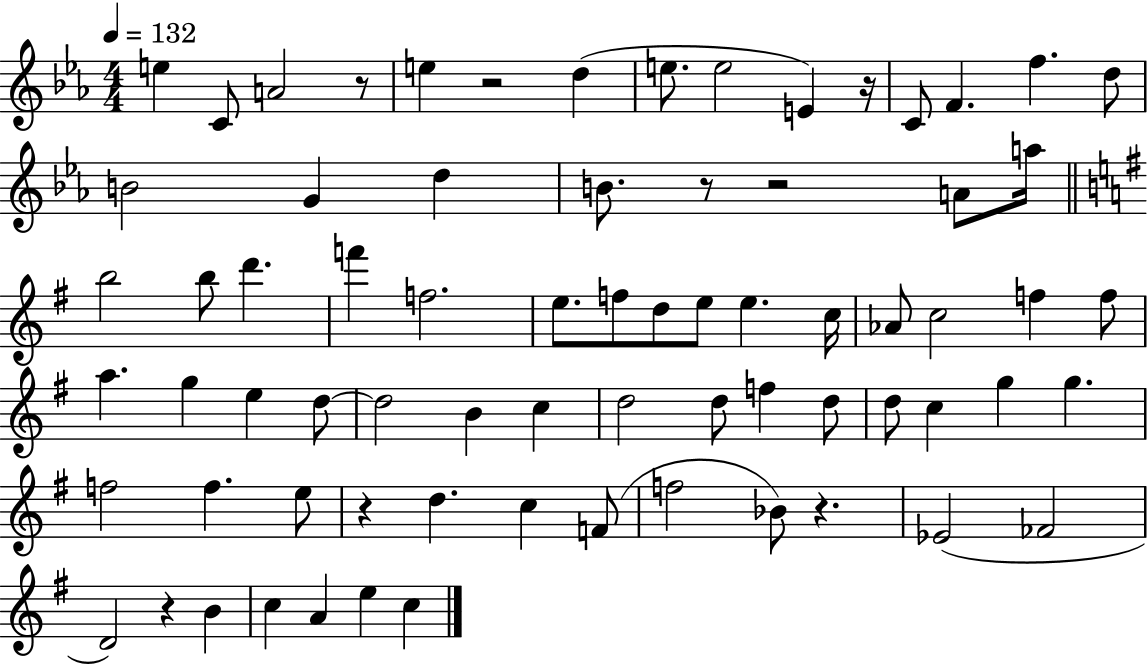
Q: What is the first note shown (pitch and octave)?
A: E5